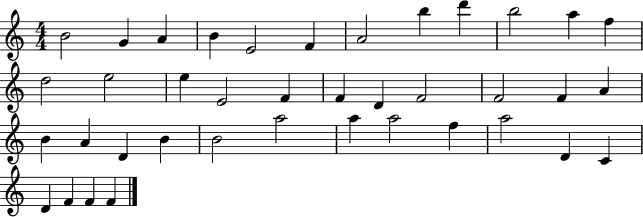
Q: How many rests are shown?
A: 0